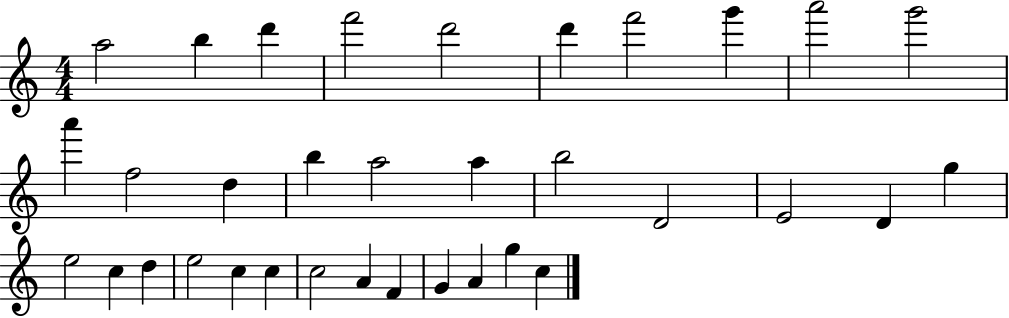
{
  \clef treble
  \numericTimeSignature
  \time 4/4
  \key c \major
  a''2 b''4 d'''4 | f'''2 d'''2 | d'''4 f'''2 g'''4 | a'''2 g'''2 | \break a'''4 f''2 d''4 | b''4 a''2 a''4 | b''2 d'2 | e'2 d'4 g''4 | \break e''2 c''4 d''4 | e''2 c''4 c''4 | c''2 a'4 f'4 | g'4 a'4 g''4 c''4 | \break \bar "|."
}